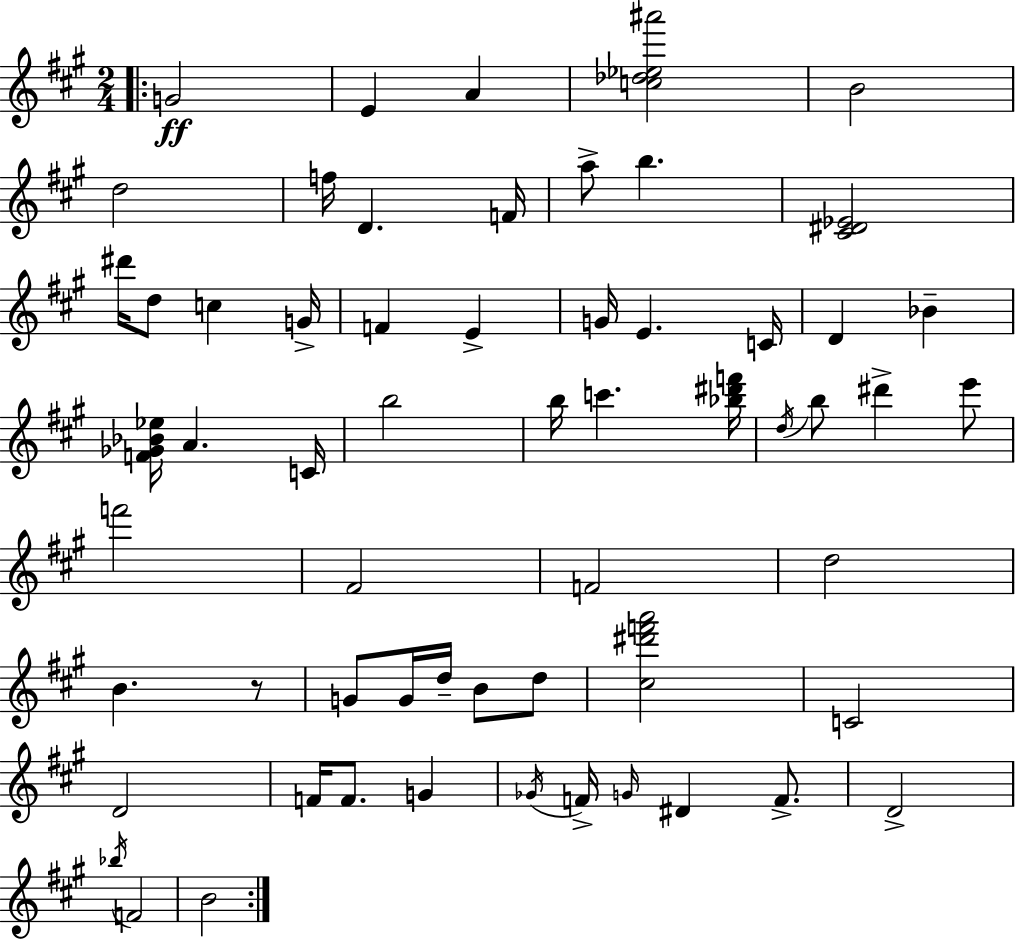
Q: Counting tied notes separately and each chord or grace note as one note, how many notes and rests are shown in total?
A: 60